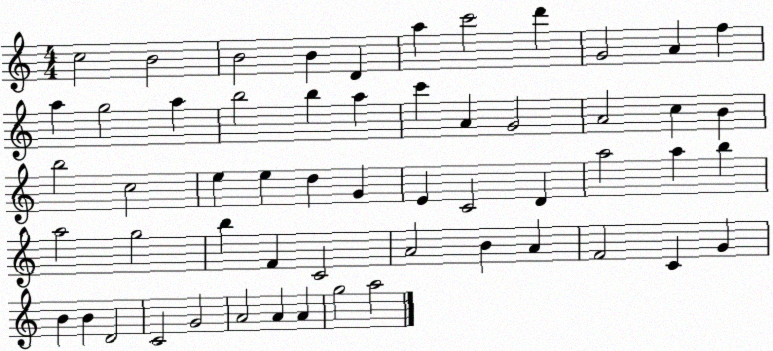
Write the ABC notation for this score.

X:1
T:
M:4/4
L:1/8
K:C
c4 B4 | B4 B2 D2 | a2 c'4 d'2 | G4 A2 f2 |
a2 g4 a2 | b4 b2 a2 | c'2 A2 G4 | A4 c2 B2 |
b4 c4 | e2 e2 d2 G2 | E2 C4 D2 | a4 a2 b2 |
a4 g4 | b2 F2 C4 | A4 B2 A2 | F4 C2 G2 |
B2 B2 D4 | C4 G4 | A4 A2 A2 | g4 a4 |]